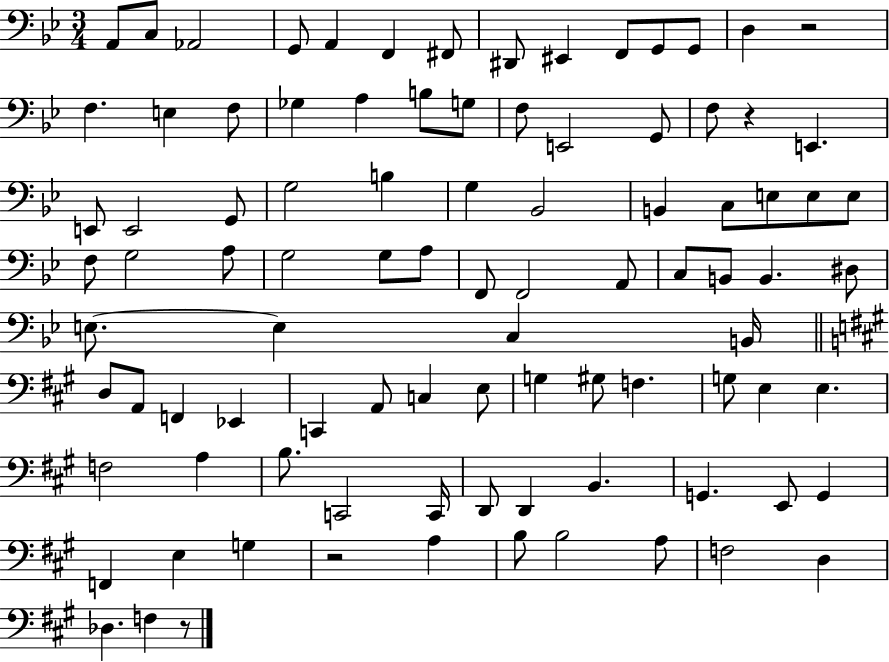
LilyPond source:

{
  \clef bass
  \numericTimeSignature
  \time 3/4
  \key bes \major
  a,8 c8 aes,2 | g,8 a,4 f,4 fis,8 | dis,8 eis,4 f,8 g,8 g,8 | d4 r2 | \break f4. e4 f8 | ges4 a4 b8 g8 | f8 e,2 g,8 | f8 r4 e,4. | \break e,8 e,2 g,8 | g2 b4 | g4 bes,2 | b,4 c8 e8 e8 e8 | \break f8 g2 a8 | g2 g8 a8 | f,8 f,2 a,8 | c8 b,8 b,4. dis8 | \break e8.~ e4 c4 b,16 | \bar "||" \break \key a \major d8 a,8 f,4 ees,4 | c,4 a,8 c4 e8 | g4 gis8 f4. | g8 e4 e4. | \break f2 a4 | b8. c,2 c,16 | d,8 d,4 b,4. | g,4. e,8 g,4 | \break f,4 e4 g4 | r2 a4 | b8 b2 a8 | f2 d4 | \break des4. f4 r8 | \bar "|."
}